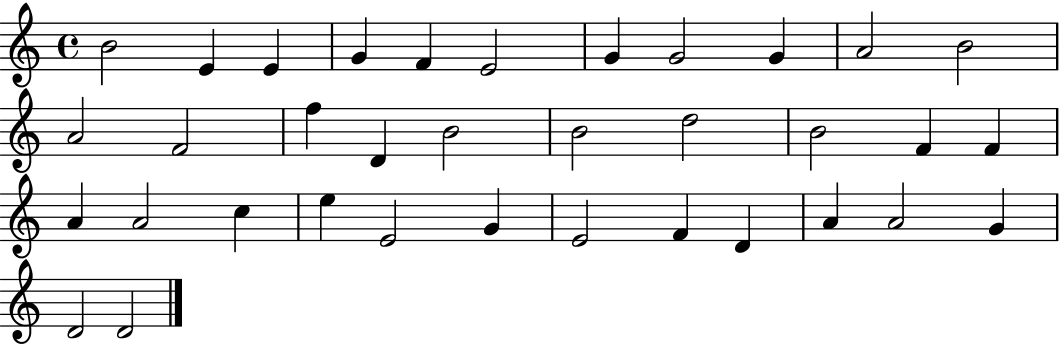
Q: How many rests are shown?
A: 0